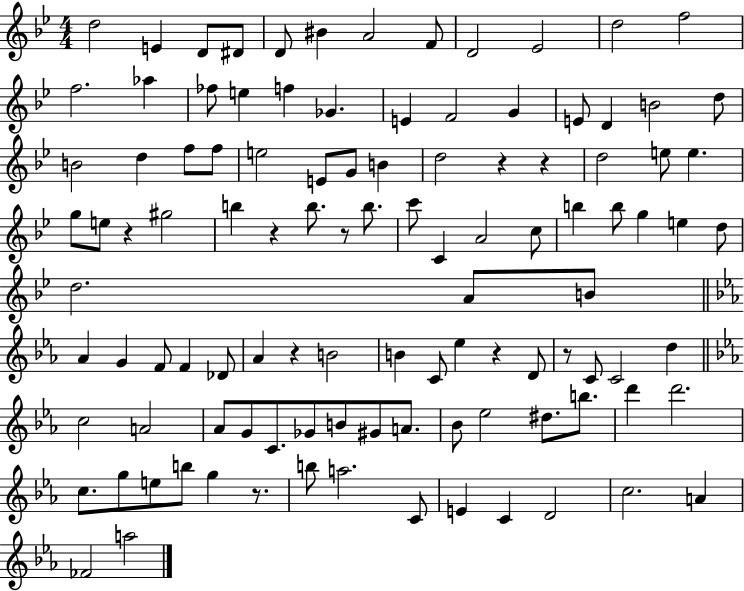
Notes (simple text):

D5/h E4/q D4/e D#4/e D4/e B#4/q A4/h F4/e D4/h Eb4/h D5/h F5/h F5/h. Ab5/q Fb5/e E5/q F5/q Gb4/q. E4/q F4/h G4/q E4/e D4/q B4/h D5/e B4/h D5/q F5/e F5/e E5/h E4/e G4/e B4/q D5/h R/q R/q D5/h E5/e E5/q. G5/e E5/e R/q G#5/h B5/q R/q B5/e. R/e B5/e. C6/e C4/q A4/h C5/e B5/q B5/e G5/q E5/q D5/e D5/h. A4/e B4/e Ab4/q G4/q F4/e F4/q Db4/e Ab4/q R/q B4/h B4/q C4/e Eb5/q R/q D4/e R/e C4/e C4/h D5/q C5/h A4/h Ab4/e G4/e C4/e. Gb4/e B4/e G#4/e A4/e. Bb4/e Eb5/h D#5/e. B5/e. D6/q D6/h. C5/e. G5/e E5/e B5/e G5/q R/e. B5/e A5/h. C4/e E4/q C4/q D4/h C5/h. A4/q Fb4/h A5/h